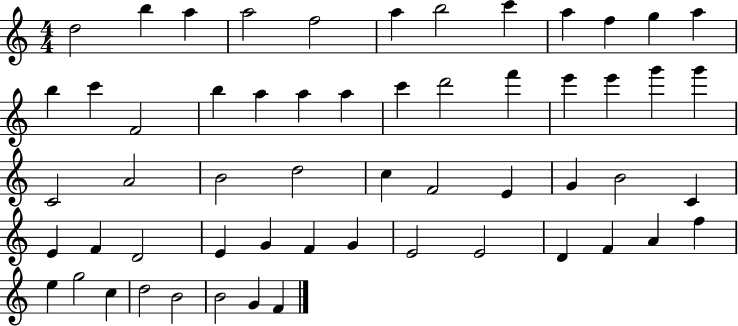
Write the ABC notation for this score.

X:1
T:
M:4/4
L:1/8
K:C
d4 b2 a2 | a4 f4 | a2 b4 c'2 | a2 f2 g2 a2 |
b2 c'2 F4 | b2 a2 a2 a2 | c'2 d'4 f'2 | e'2 e'2 g'2 g'2 |
C4 A4 | B4 d4 | c2 F4 E2 | G2 B4 C2 |
E2 F2 D4 | E2 G2 F2 G2 | E4 E4 | D2 F2 A2 f2 |
e2 g4 c2 | d4 B4 | B4 G2 F2 |]